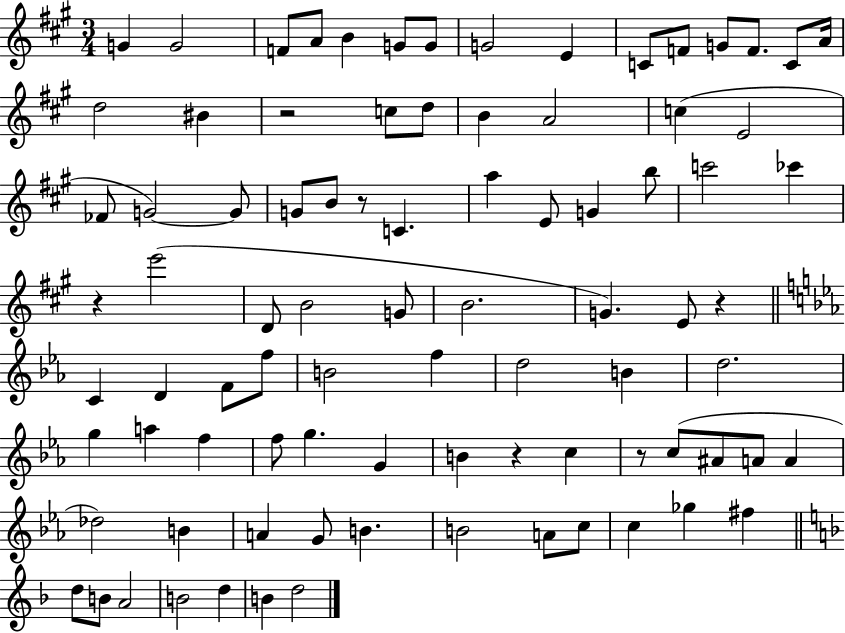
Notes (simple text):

G4/q G4/h F4/e A4/e B4/q G4/e G4/e G4/h E4/q C4/e F4/e G4/e F4/e. C4/e A4/s D5/h B#4/q R/h C5/e D5/e B4/q A4/h C5/q E4/h Fb4/e G4/h G4/e G4/e B4/e R/e C4/q. A5/q E4/e G4/q B5/e C6/h Cb6/q R/q E6/h D4/e B4/h G4/e B4/h. G4/q. E4/e R/q C4/q D4/q F4/e F5/e B4/h F5/q D5/h B4/q D5/h. G5/q A5/q F5/q F5/e G5/q. G4/q B4/q R/q C5/q R/e C5/e A#4/e A4/e A4/q Db5/h B4/q A4/q G4/e B4/q. B4/h A4/e C5/e C5/q Gb5/q F#5/q D5/e B4/e A4/h B4/h D5/q B4/q D5/h